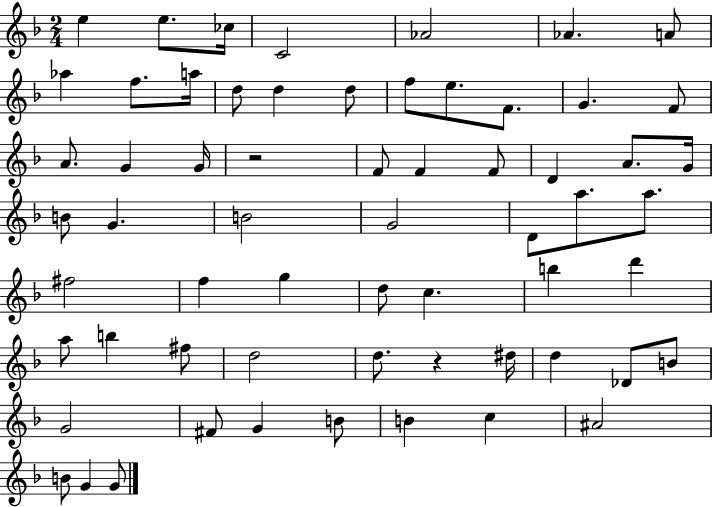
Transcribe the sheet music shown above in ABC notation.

X:1
T:
M:2/4
L:1/8
K:F
e2 e3/2 _c/2 | C4 | _A4 | _A3 =A |
_a2 f3/2 =a/2 | d d2 d | f e3/2 F3/2 | G3 F |
A3/2 G2 G/2 | z4 | F F2 F | D2 A3/2 G/2 |
=B G3 | =B4 | G4 | D a3/2 a3/2 |
^f4 | f2 g2 | d c3 | =b2 d'2 |
a =b2 ^f | d4 | d3/2 z2 ^d/2 | d2 _D =B |
G4 | ^F G2 =B | =B2 c2 | ^A4 |
=B G2 G |]